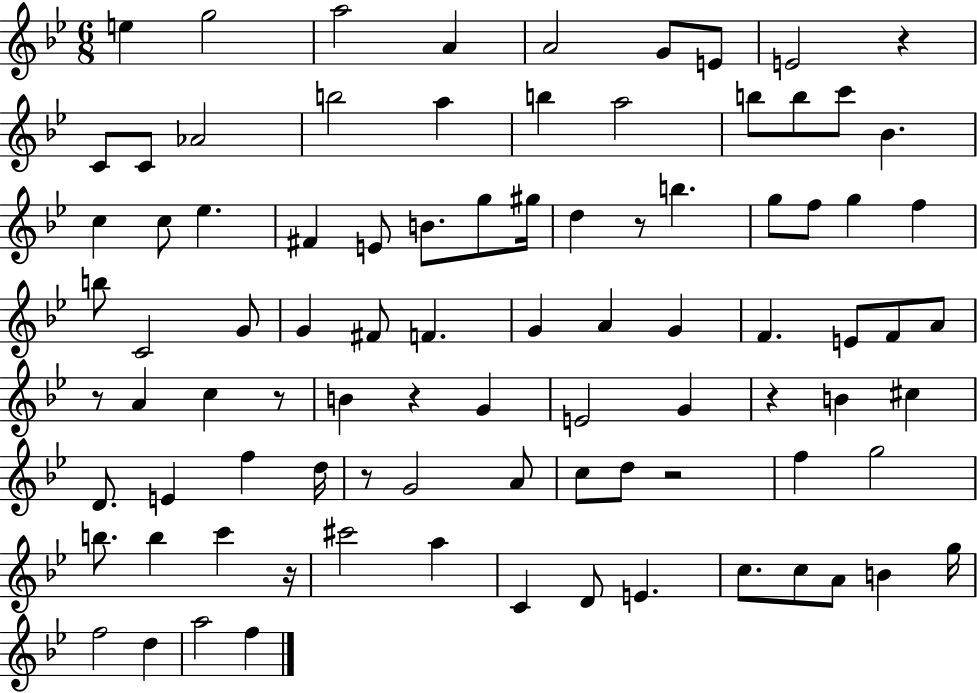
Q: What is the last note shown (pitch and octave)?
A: F5